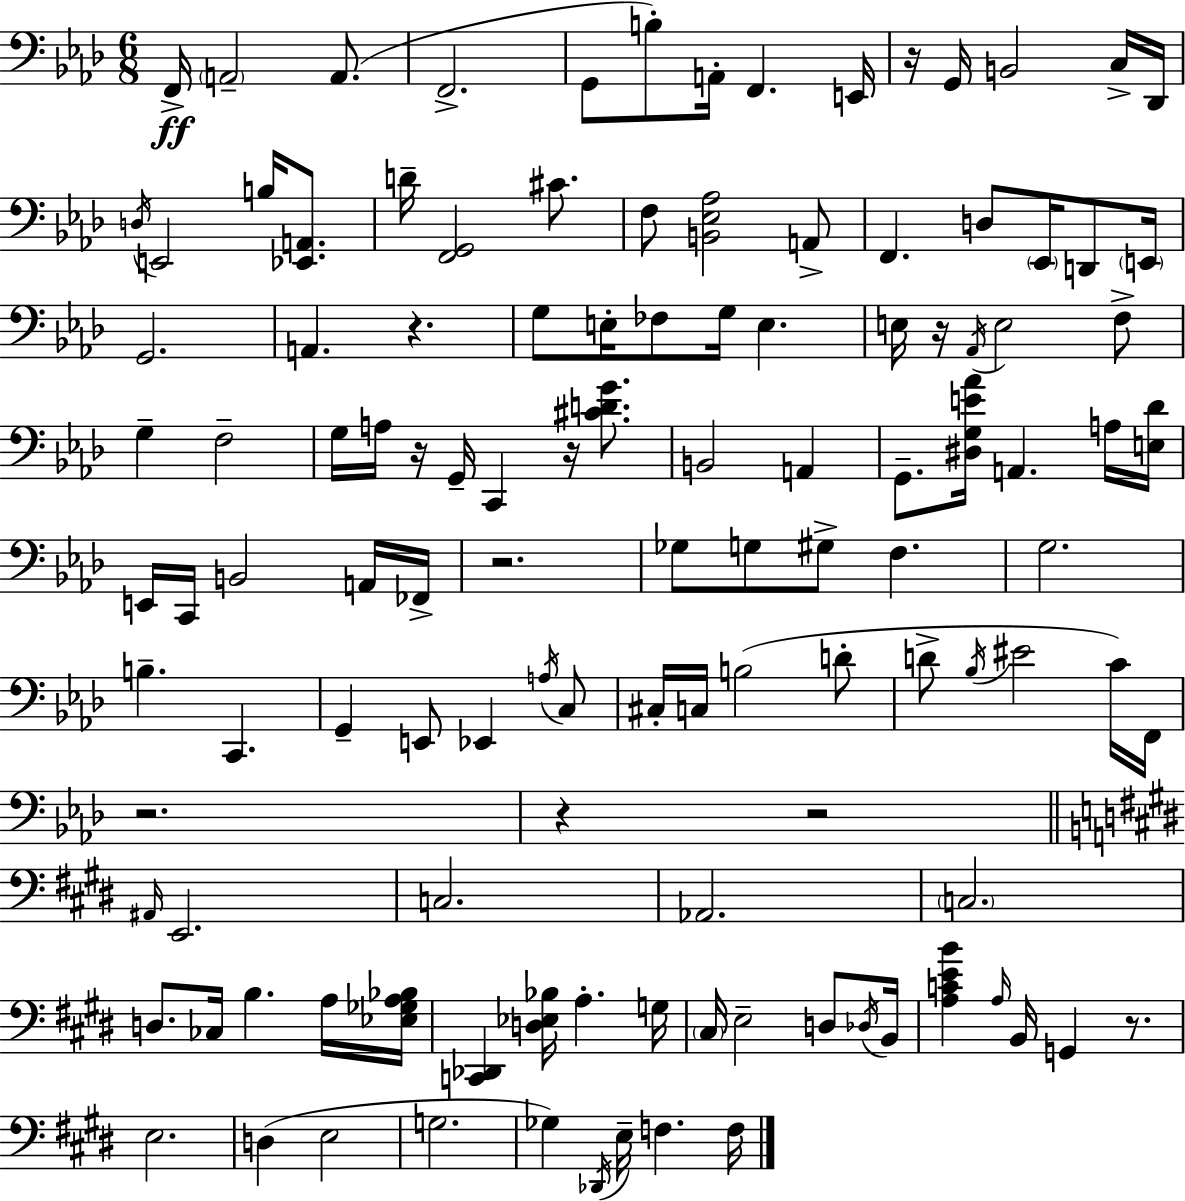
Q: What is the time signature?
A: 6/8